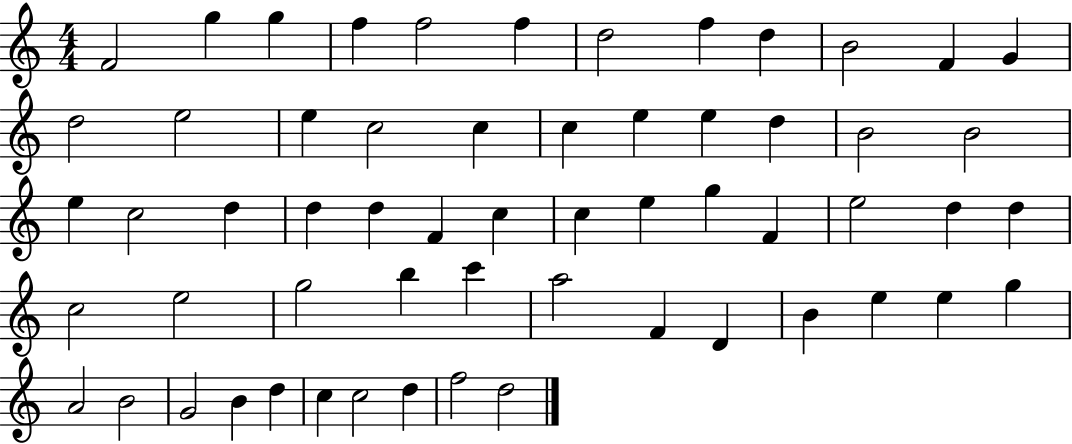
X:1
T:
M:4/4
L:1/8
K:C
F4 g2 g2 | f2 f4 f2 | d4 f2 d2 | B4 F2 G2 |
d4 e4 | e2 c4 c2 | c2 e2 e2 d2 | B4 B4 |
e2 c4 d2 | d2 d2 F2 c2 | c2 e2 g2 F2 | e4 d2 d2 |
c4 e4 | g4 b2 c'2 | a4 F2 D2 | B2 e2 e2 g2 |
A4 B4 | G4 B2 d2 | c2 c4 d2 | f4 d4 |]